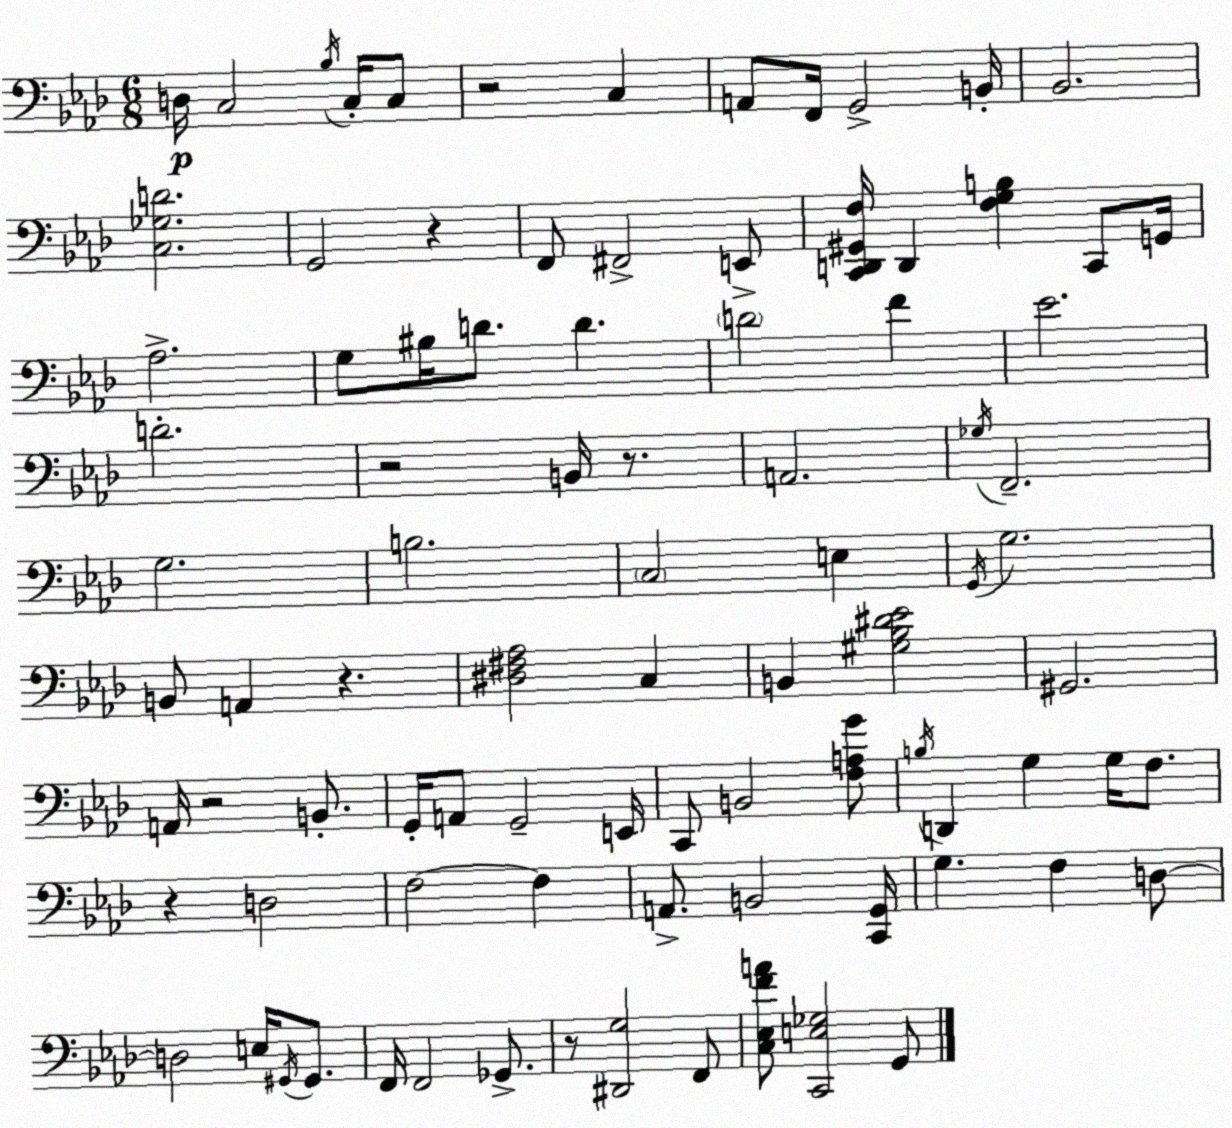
X:1
T:
M:6/8
L:1/8
K:Fm clef=bass
!p!=D,/2 C,4 {/B,/2} .C,/2 C, | z4 C,2 | =A,, F,,/2 !accent!G,,4 .=B,,/2 | B,,6 |
[C,_G,=D]6 | G,,4 z2 | F,, !accent!^F,,4 !accent!=E,, | [C,,=D,,^G,,F,]/2 =D,,2 [F,=G,=B,]2 C,, =G,,/2 |
!accent!A,6 | G, ^B,/2 =D3/2 =D3 | =D4 F2 | E6 |
.=D6 | z4 =B,,/2 z3/2 | =A,,6 | {/_G,/2} !tenuto!F,,6 |
G,6 | =B,6 | C,4 =E,2 | {/G,,/2} G,6 |
=B,, =A,,2 z3 | [^D,^F,A,]4 C,2 | =B,,2 [^G,_B,^DE]4 | ^G,,6 |
=A,,/2 z4 .=B,,3/2 | .G,,/2 =A,, !tenuto!G,,4 =E,,/2 | C,, =B,,4 [F,=A,G] | {/=B,/2} =D,,2 G,2 G,/2 F,3/2 |
z2 =D,4 | F,4- F,2 | !accent!=A,,3/2 =B,,4 [C,,G,,]/2 | G,3 F,2 =D,- |
=D,4 =E,/2 {/^G,,/2} ^G,,3/2 | F,,/2 F,,4 !accent!_G,,3/2 | z [^D,,G,]4 F,, | [C,E,F=A] [C,,=E,_G,]4 =G,, |]